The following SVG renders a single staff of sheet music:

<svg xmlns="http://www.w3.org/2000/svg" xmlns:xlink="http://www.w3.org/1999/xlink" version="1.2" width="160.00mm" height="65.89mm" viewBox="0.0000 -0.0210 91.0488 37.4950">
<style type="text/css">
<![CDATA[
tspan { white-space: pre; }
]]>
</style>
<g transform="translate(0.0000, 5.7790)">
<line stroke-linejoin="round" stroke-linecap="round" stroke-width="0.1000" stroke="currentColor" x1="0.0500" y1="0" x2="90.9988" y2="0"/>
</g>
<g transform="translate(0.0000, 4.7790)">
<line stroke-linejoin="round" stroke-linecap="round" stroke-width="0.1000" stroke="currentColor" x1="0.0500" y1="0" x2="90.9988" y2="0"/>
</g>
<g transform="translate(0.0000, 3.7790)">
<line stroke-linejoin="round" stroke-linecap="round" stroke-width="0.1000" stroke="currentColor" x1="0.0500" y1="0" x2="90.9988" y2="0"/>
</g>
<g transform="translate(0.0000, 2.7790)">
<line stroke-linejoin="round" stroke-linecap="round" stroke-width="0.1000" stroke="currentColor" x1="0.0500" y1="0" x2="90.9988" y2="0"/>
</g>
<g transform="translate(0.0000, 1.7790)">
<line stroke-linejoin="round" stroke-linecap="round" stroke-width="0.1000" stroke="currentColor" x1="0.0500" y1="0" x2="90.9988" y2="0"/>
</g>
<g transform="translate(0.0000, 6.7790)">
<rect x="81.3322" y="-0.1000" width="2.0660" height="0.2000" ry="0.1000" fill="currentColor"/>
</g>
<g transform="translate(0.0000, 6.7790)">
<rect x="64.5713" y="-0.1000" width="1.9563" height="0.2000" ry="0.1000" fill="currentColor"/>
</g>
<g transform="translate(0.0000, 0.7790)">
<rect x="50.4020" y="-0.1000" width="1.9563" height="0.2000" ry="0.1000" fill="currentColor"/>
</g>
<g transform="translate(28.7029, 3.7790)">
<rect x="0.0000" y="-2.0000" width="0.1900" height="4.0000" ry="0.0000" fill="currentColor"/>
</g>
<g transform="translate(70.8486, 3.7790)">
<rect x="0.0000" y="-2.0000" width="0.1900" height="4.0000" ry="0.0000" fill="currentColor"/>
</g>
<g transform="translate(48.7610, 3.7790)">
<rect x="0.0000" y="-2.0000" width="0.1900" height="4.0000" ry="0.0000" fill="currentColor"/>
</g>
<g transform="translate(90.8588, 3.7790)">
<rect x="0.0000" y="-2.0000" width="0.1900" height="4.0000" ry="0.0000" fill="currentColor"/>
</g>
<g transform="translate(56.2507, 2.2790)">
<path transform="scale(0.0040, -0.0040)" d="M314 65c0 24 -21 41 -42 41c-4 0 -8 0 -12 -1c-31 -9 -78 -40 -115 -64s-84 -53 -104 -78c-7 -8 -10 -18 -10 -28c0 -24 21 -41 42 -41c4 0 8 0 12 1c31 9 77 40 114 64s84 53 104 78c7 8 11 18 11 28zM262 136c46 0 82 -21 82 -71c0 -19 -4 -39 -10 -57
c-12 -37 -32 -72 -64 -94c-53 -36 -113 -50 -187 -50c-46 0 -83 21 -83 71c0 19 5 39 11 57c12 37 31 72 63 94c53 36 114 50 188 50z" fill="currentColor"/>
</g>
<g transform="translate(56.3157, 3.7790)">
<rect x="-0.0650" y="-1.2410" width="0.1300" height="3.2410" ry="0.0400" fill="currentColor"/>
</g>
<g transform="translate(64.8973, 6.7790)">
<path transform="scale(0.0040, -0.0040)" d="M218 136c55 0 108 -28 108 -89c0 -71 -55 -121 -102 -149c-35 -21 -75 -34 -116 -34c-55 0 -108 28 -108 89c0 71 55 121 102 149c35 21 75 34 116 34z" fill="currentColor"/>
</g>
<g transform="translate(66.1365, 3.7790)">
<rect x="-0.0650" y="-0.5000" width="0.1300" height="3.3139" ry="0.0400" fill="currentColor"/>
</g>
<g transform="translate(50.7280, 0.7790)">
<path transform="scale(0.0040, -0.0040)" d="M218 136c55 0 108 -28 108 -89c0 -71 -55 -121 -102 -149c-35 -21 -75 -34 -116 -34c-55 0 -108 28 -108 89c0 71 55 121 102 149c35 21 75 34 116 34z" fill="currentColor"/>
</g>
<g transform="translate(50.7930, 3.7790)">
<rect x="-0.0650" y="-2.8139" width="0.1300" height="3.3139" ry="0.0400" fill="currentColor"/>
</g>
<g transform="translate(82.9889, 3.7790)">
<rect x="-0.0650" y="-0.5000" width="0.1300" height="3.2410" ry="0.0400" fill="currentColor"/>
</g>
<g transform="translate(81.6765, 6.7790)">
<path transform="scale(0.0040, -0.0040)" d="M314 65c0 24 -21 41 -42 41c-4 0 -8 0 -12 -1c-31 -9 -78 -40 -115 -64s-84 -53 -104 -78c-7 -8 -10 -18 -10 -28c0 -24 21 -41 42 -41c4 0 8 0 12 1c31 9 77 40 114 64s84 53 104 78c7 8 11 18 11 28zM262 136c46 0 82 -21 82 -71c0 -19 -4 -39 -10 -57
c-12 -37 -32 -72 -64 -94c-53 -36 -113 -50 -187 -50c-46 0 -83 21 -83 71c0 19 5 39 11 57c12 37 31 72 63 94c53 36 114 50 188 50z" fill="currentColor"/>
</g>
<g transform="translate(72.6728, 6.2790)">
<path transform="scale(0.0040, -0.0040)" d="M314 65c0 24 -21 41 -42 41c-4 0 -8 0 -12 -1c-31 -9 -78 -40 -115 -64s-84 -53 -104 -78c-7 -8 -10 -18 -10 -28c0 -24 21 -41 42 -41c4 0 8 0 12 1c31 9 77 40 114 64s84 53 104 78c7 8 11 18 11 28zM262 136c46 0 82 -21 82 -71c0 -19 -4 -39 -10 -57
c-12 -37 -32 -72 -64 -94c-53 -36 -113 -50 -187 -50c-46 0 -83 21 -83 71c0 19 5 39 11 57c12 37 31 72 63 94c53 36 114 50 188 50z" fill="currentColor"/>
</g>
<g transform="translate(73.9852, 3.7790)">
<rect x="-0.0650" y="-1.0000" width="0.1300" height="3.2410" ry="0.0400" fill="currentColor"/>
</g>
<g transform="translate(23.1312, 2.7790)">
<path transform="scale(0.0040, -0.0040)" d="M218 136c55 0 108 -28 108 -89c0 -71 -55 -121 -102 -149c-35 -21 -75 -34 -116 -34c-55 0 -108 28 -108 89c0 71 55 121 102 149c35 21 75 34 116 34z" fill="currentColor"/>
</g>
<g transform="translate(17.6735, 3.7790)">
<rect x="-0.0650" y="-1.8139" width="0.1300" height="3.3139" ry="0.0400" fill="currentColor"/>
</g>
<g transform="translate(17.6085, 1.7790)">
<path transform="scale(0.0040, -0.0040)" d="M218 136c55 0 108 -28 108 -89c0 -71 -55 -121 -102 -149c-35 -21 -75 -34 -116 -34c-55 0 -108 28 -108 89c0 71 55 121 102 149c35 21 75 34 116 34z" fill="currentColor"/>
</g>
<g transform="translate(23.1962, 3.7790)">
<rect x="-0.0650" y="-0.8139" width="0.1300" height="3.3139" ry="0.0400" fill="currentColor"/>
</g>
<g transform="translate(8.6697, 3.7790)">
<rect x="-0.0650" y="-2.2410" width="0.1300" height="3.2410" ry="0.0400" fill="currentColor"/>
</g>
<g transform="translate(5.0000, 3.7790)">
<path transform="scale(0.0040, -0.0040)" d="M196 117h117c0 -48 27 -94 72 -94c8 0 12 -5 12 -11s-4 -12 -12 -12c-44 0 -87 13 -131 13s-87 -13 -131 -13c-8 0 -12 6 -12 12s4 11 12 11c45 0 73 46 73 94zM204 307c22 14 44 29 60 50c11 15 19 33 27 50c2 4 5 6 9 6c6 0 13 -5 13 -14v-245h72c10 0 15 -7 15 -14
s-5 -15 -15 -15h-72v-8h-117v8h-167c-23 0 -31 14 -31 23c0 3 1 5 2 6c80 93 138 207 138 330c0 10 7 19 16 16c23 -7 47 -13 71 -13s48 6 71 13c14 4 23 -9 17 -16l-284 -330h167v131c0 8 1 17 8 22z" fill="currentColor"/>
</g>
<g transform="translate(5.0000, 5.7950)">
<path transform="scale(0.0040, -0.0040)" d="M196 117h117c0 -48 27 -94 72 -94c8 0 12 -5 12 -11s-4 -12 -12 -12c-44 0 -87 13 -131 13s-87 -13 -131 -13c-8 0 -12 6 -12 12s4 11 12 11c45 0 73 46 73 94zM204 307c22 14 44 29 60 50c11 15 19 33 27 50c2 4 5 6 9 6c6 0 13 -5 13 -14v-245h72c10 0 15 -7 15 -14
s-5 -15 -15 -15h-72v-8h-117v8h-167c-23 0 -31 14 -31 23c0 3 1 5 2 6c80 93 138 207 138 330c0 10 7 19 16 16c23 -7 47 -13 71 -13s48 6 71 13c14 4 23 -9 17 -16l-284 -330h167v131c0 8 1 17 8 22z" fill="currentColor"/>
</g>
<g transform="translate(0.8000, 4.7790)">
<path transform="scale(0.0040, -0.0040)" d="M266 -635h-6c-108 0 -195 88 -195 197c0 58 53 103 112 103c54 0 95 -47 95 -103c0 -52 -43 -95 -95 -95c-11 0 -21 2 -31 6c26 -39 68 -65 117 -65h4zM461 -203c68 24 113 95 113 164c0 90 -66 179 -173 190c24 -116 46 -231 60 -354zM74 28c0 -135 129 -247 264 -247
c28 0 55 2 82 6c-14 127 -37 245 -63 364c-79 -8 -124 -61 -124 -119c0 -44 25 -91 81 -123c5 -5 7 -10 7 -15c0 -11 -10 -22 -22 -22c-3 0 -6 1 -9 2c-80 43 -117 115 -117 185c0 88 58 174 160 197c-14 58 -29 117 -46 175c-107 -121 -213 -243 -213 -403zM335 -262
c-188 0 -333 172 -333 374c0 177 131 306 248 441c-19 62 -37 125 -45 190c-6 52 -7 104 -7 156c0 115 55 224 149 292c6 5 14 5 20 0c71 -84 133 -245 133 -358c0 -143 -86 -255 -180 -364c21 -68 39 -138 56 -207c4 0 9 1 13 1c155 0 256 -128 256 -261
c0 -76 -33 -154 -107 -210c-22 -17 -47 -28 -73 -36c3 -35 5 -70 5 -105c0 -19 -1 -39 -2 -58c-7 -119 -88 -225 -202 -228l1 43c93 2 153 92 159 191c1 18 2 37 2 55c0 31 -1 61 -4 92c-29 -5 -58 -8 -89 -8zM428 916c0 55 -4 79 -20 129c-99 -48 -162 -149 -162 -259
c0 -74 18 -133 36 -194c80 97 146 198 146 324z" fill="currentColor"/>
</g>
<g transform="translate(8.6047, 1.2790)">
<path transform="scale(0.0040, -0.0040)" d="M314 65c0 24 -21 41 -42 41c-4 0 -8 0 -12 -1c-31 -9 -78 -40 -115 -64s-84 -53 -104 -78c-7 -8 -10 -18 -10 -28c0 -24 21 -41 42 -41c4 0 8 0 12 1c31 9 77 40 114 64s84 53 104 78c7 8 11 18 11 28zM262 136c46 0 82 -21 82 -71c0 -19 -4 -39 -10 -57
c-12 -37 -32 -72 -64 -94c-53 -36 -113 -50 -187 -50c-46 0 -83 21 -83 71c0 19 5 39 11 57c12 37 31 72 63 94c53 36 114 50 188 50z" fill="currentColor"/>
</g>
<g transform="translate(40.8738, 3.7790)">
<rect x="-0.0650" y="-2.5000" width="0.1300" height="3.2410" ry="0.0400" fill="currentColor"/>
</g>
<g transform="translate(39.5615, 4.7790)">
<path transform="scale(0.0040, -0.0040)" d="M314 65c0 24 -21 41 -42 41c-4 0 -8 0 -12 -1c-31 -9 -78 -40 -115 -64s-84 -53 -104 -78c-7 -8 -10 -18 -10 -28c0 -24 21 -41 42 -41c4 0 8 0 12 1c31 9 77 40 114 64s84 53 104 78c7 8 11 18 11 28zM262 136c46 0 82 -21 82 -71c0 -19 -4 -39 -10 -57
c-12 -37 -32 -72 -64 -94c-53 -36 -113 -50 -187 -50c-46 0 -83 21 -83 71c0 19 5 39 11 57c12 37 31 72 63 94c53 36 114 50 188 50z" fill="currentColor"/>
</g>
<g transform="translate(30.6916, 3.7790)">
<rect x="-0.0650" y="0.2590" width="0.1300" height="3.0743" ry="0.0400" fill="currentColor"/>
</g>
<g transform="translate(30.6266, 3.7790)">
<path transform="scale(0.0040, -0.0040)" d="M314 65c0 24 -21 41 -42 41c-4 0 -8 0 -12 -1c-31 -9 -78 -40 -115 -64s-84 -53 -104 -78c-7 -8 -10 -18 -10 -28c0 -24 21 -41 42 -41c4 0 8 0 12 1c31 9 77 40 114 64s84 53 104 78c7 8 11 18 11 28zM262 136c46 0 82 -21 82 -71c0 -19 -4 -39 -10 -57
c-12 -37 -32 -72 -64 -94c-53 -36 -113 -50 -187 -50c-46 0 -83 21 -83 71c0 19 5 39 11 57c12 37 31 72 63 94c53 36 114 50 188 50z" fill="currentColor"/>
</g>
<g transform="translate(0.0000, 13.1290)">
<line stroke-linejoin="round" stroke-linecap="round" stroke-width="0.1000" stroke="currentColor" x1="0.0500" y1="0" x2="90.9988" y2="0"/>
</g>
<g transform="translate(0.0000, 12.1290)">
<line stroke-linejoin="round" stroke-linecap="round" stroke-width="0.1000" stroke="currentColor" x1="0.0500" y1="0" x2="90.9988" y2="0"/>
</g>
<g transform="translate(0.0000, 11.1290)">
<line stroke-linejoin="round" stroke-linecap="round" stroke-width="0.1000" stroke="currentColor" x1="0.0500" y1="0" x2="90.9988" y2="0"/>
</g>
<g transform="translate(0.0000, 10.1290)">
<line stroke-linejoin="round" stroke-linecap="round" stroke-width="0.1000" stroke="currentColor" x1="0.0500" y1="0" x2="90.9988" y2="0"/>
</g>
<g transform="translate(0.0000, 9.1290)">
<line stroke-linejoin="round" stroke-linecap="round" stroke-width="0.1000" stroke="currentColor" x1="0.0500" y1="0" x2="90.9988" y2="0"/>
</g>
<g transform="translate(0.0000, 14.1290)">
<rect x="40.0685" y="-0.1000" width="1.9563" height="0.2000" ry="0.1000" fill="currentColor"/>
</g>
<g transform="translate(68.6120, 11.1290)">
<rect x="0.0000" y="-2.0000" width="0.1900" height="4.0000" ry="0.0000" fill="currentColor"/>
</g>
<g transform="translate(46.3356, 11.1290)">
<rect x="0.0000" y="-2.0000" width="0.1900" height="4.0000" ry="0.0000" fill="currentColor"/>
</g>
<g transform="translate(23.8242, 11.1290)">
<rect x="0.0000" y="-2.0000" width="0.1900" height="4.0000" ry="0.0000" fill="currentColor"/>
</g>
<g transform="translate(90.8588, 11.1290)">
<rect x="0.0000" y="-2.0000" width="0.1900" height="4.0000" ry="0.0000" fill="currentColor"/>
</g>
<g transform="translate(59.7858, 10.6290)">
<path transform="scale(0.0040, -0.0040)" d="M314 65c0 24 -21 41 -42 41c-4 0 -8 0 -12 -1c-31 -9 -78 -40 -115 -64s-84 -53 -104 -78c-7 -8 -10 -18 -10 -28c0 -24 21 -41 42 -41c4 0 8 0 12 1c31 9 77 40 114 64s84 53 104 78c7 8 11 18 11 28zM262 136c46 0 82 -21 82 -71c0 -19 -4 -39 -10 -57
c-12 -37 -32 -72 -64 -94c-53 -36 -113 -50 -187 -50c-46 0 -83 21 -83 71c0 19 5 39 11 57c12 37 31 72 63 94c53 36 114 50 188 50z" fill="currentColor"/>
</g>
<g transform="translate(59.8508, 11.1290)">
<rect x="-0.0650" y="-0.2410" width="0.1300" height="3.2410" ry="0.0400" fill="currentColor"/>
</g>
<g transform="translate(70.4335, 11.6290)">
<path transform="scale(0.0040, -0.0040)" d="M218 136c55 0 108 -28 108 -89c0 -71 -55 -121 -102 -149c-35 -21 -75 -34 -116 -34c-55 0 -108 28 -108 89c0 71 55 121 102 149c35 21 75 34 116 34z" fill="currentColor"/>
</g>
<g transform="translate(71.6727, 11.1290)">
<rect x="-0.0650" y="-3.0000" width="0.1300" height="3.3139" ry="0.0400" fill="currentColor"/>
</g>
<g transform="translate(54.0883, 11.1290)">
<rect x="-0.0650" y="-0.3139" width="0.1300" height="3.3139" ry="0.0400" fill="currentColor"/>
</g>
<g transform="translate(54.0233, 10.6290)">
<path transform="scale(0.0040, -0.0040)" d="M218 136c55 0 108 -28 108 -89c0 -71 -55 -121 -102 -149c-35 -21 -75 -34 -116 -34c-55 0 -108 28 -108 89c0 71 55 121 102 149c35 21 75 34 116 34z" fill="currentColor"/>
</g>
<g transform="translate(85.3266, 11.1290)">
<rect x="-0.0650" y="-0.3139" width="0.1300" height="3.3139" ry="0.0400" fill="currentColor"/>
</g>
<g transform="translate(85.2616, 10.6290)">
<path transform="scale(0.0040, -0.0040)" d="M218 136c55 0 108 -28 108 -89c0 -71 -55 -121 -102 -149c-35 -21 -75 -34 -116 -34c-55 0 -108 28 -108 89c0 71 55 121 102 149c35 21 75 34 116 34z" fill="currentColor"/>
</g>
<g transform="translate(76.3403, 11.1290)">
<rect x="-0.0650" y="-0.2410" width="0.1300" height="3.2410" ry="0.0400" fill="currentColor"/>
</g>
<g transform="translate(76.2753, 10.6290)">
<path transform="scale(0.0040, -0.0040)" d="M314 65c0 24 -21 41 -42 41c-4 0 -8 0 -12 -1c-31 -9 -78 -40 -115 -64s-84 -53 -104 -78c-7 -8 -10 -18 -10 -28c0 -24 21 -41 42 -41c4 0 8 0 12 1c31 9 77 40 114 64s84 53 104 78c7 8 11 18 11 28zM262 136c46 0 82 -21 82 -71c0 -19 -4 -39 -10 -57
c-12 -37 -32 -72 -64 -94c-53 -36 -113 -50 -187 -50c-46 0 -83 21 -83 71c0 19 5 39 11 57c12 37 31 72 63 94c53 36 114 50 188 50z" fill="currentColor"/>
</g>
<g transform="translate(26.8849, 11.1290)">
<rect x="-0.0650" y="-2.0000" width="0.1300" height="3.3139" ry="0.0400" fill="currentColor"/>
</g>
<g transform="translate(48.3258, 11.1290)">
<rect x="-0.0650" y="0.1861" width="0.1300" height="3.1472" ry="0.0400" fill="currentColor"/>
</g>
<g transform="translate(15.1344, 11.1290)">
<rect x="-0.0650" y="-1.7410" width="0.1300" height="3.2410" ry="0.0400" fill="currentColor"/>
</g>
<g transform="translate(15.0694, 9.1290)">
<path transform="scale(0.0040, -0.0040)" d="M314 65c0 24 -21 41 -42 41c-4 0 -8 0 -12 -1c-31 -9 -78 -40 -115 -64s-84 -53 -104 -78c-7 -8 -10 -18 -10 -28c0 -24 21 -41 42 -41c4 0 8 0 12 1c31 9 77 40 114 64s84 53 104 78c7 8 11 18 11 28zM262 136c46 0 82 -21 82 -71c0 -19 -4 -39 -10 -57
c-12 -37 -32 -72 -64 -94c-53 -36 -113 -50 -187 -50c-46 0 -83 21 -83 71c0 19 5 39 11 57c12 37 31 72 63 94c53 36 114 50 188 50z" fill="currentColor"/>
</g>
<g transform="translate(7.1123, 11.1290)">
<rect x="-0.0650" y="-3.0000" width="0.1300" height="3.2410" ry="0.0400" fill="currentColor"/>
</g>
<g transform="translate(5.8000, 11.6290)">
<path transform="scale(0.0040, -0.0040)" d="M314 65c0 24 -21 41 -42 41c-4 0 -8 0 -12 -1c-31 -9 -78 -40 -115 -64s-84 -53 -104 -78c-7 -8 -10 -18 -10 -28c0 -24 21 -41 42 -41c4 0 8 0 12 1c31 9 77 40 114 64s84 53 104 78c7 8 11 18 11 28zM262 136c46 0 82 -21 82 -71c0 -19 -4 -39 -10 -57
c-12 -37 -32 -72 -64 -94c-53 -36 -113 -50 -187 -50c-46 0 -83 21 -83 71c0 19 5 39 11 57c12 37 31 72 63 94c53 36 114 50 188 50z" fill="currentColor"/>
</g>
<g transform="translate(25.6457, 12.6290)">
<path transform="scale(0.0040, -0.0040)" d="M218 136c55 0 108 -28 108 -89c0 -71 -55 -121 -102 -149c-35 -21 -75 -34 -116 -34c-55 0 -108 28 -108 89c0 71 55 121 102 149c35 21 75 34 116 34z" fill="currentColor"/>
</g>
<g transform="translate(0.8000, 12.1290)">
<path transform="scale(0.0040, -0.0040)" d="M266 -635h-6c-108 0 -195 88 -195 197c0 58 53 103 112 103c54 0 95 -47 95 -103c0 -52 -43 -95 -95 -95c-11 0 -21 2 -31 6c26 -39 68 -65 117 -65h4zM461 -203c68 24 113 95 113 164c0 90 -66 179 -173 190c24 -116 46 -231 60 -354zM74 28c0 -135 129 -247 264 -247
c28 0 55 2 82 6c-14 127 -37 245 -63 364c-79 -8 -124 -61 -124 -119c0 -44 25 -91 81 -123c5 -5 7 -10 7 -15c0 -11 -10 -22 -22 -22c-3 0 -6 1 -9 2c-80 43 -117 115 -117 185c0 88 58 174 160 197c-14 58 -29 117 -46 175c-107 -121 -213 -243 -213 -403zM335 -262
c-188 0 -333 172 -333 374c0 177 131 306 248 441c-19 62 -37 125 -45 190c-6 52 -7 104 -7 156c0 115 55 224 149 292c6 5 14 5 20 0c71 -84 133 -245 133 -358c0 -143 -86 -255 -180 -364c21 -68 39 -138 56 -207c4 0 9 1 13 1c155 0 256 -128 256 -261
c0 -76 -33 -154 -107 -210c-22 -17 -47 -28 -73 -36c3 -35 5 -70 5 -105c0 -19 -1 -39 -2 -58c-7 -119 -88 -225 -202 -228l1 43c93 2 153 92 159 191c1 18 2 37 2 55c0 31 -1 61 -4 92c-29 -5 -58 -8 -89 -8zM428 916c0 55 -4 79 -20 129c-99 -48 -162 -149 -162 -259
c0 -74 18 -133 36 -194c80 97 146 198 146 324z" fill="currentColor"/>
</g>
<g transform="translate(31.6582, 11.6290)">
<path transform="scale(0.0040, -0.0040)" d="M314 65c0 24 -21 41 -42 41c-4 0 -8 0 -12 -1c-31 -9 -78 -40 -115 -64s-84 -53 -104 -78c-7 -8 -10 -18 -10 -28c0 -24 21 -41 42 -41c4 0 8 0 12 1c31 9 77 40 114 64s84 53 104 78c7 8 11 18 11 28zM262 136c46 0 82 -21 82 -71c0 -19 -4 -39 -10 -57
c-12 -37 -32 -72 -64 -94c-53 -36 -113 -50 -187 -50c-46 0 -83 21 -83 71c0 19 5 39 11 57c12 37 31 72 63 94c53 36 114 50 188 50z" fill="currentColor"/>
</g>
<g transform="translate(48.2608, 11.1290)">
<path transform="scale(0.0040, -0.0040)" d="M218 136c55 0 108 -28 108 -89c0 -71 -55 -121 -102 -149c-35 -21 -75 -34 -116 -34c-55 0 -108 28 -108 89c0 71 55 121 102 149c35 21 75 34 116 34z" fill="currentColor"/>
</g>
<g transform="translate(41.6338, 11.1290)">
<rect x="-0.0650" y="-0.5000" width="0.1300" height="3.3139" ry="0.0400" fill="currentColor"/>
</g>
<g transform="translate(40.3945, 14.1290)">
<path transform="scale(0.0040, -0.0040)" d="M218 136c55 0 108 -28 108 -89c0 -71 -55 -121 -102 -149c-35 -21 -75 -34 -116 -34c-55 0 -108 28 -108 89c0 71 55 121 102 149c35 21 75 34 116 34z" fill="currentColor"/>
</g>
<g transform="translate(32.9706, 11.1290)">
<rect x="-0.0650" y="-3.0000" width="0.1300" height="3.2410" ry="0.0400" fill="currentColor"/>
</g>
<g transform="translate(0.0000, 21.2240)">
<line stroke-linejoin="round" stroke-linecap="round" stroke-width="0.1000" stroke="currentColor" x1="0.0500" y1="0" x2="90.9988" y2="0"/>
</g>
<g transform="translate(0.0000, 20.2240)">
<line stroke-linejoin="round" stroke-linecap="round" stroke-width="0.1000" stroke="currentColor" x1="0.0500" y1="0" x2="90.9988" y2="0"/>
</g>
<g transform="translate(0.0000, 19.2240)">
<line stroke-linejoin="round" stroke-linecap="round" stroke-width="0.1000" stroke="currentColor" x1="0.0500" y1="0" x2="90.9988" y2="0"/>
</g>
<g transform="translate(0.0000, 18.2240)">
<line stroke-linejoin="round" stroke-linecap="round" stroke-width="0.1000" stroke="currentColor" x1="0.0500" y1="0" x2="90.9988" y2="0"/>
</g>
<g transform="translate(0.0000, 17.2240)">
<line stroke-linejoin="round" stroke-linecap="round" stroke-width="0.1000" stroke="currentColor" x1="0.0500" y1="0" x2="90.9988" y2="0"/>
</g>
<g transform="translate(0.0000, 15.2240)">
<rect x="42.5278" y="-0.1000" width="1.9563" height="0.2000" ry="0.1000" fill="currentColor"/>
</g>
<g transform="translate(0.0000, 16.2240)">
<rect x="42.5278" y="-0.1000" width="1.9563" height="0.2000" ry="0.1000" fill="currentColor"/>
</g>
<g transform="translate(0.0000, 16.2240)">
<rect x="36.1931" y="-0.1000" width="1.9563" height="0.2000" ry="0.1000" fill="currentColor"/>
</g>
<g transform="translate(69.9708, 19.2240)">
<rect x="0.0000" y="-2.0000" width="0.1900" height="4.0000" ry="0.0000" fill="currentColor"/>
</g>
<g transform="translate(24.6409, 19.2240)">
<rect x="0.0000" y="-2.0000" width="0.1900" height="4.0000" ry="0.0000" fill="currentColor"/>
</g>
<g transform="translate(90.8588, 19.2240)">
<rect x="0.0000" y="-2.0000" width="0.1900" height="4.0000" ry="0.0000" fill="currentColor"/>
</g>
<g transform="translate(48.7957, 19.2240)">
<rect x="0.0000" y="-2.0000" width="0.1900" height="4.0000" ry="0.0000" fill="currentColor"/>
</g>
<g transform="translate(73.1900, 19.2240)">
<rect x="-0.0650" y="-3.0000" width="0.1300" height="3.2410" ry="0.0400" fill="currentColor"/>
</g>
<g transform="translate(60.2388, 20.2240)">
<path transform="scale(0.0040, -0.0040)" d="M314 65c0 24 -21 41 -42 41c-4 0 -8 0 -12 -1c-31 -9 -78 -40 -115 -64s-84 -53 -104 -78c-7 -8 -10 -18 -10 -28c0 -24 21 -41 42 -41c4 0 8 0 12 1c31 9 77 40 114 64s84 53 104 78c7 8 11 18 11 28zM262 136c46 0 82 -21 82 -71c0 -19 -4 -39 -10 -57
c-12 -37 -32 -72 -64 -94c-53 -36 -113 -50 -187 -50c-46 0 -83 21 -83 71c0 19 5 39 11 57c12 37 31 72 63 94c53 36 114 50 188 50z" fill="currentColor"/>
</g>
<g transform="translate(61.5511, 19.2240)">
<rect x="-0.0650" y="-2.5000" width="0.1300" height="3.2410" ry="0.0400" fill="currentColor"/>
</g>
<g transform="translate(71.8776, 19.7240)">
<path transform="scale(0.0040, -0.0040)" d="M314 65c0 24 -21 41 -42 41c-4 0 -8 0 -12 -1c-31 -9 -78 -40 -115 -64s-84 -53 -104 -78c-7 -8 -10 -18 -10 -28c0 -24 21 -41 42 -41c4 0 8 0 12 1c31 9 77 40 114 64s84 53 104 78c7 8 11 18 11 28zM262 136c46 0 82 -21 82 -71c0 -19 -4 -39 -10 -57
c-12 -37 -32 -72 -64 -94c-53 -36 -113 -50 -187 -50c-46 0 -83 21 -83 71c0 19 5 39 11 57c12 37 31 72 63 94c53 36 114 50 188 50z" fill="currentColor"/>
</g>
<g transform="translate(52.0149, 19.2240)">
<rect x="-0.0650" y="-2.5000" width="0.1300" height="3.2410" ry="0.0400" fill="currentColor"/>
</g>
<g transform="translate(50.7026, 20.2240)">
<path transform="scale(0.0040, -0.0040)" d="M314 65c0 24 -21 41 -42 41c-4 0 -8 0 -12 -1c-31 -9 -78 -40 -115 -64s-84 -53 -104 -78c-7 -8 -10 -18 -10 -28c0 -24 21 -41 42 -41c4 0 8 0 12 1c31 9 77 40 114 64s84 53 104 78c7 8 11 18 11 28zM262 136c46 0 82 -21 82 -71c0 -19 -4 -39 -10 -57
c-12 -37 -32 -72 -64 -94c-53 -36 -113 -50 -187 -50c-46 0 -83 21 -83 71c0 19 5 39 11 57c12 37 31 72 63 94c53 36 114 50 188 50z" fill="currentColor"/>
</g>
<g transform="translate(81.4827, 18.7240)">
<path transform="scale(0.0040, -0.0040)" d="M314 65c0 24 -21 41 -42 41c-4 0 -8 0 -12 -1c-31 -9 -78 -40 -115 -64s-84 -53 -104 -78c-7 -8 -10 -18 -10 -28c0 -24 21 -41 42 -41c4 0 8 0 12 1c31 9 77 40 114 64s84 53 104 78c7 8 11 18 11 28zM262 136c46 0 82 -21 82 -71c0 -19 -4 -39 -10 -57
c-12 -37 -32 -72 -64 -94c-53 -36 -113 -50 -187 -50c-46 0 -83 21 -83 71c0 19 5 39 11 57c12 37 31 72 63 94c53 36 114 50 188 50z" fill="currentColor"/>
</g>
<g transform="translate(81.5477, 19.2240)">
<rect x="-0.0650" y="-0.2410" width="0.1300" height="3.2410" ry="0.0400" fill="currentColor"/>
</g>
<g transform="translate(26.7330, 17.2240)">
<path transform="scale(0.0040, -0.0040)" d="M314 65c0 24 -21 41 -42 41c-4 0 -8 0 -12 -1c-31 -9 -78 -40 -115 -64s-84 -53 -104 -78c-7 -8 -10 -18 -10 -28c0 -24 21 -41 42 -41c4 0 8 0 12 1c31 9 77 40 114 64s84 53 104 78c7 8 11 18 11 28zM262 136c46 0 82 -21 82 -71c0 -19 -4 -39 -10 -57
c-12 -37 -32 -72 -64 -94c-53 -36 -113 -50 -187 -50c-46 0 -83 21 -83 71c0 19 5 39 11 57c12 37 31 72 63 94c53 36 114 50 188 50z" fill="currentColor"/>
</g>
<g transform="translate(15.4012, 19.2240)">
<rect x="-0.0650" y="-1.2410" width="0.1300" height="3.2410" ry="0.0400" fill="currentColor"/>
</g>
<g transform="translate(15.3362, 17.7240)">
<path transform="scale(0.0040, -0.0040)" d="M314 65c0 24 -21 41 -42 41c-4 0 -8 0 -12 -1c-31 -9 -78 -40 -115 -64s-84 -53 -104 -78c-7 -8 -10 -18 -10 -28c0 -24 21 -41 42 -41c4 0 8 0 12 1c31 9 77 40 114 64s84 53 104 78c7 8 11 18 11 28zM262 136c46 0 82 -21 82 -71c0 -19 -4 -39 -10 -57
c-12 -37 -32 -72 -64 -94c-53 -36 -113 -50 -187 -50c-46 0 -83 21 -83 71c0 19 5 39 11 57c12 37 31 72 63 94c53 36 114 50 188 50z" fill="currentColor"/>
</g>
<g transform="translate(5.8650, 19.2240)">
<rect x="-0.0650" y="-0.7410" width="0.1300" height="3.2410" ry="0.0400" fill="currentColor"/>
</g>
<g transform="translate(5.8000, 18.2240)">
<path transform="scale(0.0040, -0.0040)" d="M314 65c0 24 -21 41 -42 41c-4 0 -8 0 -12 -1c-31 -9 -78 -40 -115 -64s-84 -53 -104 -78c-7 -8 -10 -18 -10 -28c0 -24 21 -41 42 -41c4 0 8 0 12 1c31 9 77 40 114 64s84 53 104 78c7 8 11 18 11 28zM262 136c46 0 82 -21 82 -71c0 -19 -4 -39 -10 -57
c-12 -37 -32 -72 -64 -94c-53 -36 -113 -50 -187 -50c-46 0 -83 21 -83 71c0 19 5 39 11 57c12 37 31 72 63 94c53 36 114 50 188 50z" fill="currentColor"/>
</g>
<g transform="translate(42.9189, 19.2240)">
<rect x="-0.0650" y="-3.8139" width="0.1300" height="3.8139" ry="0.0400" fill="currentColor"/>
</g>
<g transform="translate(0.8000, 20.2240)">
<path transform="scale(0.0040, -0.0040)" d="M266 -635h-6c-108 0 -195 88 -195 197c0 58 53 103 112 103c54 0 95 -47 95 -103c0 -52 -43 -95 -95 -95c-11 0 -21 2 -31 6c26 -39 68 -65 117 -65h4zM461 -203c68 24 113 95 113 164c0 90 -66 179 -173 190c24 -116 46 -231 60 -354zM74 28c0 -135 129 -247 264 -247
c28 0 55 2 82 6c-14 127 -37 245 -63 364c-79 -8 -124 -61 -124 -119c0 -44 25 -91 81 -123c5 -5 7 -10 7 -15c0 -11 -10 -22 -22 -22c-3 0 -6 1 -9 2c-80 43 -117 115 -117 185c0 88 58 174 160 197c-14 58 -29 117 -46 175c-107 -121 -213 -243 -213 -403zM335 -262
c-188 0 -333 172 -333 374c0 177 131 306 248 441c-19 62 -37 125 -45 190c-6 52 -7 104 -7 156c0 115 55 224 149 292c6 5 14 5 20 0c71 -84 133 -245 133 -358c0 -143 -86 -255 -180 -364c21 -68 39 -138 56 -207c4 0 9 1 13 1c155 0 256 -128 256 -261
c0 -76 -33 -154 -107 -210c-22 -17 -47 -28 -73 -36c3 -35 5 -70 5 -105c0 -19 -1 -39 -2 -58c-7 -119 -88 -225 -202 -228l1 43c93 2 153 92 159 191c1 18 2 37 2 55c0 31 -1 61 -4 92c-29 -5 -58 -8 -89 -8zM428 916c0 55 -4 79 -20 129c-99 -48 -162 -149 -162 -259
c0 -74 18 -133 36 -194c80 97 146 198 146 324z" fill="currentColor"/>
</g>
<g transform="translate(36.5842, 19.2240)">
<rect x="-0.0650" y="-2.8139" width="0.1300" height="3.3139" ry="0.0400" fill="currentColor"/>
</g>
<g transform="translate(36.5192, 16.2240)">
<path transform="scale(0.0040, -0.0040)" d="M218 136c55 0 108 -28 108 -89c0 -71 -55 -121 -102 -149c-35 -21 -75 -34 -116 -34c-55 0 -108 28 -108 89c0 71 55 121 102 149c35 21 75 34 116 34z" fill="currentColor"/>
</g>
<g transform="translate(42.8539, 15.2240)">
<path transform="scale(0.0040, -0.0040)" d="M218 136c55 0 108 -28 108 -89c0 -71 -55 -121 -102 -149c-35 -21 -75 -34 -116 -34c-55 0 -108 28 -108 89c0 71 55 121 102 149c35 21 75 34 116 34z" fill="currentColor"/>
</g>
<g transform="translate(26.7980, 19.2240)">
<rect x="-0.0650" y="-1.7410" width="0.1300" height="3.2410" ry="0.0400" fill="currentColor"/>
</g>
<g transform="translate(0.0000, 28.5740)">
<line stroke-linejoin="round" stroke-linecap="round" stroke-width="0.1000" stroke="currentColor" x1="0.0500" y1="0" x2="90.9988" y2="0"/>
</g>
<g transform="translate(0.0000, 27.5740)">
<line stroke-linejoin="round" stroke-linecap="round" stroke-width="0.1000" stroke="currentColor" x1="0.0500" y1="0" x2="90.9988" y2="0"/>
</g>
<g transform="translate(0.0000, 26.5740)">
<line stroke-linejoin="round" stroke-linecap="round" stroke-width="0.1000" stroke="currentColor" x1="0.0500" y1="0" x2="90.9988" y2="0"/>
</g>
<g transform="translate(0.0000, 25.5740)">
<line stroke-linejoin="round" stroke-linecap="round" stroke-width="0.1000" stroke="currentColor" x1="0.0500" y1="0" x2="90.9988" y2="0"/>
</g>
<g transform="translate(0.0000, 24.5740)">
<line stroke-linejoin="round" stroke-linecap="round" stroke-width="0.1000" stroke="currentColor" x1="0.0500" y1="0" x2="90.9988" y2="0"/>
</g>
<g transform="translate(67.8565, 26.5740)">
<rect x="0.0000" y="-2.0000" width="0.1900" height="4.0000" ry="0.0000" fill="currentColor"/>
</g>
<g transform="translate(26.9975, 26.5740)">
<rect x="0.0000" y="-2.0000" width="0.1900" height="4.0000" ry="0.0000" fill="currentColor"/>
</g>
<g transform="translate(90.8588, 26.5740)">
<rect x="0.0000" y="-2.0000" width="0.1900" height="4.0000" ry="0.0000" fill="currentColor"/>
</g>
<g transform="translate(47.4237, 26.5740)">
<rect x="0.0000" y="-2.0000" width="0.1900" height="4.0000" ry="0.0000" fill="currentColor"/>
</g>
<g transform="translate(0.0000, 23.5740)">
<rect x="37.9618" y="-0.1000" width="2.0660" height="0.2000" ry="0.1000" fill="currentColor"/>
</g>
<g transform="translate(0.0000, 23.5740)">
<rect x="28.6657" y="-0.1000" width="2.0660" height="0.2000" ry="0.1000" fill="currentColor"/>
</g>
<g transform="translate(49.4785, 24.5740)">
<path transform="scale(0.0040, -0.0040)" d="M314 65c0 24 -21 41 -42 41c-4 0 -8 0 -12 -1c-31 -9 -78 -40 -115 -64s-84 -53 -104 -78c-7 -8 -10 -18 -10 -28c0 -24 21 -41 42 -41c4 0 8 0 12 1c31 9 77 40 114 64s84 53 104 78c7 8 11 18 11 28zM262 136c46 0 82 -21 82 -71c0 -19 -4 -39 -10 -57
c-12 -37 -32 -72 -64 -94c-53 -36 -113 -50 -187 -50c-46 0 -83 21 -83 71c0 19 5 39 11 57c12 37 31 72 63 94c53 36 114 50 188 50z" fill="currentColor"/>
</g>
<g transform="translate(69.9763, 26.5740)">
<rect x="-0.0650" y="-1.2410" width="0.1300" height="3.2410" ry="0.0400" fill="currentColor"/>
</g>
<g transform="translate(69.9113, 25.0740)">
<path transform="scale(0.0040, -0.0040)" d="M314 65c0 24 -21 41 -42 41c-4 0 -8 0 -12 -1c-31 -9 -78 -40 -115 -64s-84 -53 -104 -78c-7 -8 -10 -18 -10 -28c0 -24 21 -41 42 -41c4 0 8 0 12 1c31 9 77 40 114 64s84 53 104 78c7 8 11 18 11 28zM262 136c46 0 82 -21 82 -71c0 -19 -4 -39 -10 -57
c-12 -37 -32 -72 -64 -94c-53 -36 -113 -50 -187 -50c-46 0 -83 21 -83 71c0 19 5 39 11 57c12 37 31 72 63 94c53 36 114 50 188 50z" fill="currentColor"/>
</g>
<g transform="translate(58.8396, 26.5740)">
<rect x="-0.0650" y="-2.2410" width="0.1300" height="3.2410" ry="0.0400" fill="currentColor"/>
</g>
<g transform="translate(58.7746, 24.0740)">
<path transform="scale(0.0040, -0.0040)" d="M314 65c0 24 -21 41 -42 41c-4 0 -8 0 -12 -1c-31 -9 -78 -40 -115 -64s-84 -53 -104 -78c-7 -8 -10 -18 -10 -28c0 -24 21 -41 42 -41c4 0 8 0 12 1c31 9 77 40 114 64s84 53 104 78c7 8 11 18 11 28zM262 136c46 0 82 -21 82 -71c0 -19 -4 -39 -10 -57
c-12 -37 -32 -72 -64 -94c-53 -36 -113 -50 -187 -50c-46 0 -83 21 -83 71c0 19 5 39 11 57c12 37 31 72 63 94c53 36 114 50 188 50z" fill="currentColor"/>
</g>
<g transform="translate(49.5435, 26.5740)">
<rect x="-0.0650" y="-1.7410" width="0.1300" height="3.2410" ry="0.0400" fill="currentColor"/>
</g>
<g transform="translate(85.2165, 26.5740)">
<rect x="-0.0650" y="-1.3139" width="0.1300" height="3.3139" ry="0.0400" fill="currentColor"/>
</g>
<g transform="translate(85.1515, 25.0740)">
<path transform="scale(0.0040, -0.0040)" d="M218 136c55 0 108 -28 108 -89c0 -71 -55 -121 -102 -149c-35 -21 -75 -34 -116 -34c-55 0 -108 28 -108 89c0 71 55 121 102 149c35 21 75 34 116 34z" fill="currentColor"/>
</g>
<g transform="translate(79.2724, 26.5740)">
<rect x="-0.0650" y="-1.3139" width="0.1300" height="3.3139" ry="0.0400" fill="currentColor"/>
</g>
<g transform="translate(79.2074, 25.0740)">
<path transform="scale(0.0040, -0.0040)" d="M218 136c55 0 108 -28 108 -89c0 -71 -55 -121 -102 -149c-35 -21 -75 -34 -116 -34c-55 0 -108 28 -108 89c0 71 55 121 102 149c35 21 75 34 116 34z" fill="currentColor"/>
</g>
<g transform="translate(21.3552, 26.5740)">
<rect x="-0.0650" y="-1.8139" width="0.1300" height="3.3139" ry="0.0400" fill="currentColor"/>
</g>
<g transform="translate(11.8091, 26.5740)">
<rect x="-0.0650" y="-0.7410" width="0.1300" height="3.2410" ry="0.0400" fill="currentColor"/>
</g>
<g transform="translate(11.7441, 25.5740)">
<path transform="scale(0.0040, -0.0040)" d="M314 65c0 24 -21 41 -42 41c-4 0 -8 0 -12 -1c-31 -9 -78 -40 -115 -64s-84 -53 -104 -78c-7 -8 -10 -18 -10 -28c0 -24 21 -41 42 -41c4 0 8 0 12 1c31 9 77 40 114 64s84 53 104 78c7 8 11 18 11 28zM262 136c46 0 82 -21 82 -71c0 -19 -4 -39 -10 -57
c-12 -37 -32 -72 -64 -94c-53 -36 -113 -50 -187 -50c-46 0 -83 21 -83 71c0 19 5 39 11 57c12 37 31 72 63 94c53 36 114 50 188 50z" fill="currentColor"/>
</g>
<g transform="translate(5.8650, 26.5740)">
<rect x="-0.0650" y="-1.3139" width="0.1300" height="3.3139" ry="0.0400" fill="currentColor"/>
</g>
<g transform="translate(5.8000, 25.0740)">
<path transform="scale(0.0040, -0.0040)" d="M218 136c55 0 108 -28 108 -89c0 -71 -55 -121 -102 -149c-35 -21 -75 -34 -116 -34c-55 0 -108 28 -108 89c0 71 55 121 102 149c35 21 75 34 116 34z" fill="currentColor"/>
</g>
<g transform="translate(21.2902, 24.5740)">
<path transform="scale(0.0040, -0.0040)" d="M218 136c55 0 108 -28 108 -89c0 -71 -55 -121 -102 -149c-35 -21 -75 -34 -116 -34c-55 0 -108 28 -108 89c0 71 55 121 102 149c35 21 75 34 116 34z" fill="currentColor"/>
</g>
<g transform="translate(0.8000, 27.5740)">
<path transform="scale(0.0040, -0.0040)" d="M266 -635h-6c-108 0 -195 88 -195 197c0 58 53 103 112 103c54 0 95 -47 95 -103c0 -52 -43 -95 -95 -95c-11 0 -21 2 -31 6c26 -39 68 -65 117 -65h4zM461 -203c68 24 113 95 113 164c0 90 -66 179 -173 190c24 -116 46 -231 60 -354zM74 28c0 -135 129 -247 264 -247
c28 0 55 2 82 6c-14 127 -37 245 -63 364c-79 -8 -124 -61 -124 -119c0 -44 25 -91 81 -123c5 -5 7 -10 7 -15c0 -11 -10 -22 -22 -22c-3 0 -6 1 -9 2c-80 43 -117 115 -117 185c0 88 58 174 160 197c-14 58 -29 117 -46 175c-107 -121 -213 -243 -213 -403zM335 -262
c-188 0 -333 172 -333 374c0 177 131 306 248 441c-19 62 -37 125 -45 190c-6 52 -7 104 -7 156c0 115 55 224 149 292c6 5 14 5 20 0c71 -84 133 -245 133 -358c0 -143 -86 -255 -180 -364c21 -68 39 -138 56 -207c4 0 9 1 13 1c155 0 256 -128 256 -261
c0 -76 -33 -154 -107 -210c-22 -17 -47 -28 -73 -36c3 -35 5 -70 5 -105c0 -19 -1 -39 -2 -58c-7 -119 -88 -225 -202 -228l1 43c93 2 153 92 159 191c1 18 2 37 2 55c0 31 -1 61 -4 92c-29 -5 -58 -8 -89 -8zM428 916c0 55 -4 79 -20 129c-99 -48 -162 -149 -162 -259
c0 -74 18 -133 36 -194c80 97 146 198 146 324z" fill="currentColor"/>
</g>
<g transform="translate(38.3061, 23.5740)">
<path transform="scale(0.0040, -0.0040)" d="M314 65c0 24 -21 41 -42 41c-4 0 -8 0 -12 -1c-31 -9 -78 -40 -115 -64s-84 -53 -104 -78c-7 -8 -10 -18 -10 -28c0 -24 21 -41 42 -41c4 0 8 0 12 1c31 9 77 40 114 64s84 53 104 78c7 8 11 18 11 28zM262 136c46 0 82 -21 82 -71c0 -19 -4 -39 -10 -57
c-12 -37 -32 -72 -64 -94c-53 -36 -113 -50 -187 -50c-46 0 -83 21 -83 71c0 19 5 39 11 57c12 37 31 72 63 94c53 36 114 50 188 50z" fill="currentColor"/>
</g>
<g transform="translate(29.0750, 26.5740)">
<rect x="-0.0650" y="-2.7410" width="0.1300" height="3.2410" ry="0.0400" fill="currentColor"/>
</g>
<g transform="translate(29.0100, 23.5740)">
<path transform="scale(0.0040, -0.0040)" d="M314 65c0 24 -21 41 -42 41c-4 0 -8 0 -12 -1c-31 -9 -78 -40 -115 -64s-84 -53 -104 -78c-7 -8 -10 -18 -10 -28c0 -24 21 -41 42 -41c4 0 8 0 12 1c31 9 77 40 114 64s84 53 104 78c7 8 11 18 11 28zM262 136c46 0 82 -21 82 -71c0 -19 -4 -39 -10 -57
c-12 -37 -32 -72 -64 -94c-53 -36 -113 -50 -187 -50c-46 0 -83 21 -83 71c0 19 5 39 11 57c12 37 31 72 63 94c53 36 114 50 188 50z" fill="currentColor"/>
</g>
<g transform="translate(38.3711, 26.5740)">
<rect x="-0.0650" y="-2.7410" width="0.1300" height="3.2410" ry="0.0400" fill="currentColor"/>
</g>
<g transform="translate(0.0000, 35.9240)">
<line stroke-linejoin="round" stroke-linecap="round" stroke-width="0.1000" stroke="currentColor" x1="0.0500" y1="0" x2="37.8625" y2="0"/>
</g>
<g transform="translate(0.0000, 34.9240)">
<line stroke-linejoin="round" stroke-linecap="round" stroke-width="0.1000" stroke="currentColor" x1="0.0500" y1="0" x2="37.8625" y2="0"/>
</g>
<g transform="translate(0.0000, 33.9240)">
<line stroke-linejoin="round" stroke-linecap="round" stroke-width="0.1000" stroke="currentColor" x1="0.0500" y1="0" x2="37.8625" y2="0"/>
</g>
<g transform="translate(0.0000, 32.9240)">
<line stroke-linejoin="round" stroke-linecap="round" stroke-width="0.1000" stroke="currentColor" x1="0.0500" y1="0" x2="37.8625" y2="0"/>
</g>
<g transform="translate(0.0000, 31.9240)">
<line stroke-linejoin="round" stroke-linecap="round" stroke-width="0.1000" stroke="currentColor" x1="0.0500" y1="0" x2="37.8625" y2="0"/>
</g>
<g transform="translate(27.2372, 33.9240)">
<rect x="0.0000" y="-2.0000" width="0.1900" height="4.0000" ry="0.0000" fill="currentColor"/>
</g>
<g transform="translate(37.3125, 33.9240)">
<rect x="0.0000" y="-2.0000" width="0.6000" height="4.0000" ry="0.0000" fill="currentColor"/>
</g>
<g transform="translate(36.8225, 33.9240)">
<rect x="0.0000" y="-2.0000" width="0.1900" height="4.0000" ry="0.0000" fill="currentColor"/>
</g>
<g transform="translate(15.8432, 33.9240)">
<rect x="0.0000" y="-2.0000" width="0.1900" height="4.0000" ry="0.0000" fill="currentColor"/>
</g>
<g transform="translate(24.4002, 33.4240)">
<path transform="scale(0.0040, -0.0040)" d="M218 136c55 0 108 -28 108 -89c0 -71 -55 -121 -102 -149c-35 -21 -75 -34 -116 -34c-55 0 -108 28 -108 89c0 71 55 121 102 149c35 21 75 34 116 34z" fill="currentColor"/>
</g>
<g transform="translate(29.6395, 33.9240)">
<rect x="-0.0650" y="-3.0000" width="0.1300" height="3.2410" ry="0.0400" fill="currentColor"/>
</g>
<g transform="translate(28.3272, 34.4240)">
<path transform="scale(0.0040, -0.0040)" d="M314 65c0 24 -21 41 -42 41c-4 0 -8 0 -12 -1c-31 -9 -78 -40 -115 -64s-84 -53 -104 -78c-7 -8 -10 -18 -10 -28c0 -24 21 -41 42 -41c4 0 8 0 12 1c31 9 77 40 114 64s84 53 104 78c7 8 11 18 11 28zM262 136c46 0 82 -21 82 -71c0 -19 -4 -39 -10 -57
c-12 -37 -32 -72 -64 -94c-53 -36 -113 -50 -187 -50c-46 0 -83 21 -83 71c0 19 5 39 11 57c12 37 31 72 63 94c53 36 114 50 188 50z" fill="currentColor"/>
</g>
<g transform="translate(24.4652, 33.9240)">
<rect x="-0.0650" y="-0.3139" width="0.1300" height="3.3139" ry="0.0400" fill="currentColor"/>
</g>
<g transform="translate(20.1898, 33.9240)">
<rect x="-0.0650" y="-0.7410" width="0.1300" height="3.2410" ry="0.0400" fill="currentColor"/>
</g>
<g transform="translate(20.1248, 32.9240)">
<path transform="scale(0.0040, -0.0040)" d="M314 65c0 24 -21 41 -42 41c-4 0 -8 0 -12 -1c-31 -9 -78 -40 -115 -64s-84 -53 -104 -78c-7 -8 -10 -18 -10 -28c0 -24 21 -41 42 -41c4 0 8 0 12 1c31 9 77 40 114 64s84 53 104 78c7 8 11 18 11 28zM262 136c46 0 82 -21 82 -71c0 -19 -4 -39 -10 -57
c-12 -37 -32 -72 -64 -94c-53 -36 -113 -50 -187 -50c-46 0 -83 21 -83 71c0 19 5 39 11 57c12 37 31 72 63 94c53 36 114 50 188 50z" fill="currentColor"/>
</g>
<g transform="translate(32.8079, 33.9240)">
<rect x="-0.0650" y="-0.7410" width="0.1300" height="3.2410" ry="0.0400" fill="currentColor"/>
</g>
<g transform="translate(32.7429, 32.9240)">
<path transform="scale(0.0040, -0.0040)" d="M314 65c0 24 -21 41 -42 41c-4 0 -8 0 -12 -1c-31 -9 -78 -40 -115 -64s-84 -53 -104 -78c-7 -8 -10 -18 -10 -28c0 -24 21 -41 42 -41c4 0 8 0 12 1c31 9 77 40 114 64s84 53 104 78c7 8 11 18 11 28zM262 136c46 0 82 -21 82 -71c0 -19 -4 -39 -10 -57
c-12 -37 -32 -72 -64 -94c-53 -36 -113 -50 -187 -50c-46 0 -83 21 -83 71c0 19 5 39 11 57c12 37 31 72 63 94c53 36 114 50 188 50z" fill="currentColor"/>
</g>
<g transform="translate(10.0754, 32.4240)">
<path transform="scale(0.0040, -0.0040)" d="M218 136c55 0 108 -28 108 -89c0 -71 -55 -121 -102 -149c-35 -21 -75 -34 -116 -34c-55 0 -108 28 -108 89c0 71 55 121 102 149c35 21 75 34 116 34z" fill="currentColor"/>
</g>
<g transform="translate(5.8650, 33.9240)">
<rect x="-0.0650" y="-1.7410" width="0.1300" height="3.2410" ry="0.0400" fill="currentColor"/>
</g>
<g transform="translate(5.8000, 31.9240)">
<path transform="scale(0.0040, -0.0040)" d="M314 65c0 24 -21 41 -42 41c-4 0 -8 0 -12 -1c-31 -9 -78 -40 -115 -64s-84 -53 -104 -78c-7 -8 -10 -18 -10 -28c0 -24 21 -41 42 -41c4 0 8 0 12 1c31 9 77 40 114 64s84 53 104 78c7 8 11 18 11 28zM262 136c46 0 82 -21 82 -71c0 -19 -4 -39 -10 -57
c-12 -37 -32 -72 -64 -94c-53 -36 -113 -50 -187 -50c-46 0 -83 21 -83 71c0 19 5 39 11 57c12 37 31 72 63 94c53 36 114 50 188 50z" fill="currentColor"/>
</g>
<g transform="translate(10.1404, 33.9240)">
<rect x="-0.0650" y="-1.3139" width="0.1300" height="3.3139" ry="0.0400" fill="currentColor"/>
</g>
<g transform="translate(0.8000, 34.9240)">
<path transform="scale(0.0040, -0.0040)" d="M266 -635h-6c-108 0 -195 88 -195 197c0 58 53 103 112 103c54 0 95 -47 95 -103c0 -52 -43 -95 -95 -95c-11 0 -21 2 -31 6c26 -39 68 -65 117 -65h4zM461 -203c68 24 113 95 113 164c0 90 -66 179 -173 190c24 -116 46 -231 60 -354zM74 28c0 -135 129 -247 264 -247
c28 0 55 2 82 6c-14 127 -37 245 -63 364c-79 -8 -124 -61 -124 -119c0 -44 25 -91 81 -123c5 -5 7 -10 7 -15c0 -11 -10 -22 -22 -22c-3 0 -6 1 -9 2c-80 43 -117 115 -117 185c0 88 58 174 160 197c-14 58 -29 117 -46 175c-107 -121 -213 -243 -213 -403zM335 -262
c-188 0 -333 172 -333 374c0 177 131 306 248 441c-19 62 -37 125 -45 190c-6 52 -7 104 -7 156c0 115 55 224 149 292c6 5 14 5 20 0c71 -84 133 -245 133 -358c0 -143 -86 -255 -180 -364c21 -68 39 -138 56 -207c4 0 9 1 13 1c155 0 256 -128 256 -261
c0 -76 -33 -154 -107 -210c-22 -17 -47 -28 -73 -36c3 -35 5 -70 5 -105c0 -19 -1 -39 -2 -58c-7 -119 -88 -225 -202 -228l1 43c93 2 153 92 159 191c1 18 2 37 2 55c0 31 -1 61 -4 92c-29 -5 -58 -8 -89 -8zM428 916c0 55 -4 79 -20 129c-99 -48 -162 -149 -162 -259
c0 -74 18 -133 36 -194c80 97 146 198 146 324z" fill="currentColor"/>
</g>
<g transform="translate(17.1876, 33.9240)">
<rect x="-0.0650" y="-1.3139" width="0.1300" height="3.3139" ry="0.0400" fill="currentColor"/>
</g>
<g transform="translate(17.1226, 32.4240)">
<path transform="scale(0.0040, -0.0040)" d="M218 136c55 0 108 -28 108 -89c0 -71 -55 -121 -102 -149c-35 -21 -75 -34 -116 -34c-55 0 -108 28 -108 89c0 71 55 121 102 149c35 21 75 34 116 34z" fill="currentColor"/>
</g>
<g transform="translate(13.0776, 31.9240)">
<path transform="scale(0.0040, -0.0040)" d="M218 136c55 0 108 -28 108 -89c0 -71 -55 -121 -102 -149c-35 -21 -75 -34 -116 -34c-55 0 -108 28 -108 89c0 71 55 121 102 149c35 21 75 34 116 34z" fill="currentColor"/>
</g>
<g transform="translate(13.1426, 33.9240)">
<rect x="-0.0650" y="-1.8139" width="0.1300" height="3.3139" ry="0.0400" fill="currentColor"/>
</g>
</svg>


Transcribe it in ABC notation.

X:1
T:
M:4/4
L:1/8
K:C
g4 f2 d2 | B4 G4 | a2 e4 C2 | D4 C4 |
A4 f4 | F2 A4 C2 | B2 c2 c4 | A2 c4 c2 |
d4 e4 | f4 a2 c'2 | G4 G4 | A4 c4 |
e2 d4 f2 | a4 a4 | f4 g4 | e4 e2 e2 |
f4 e2 f2 | e2 d4 c2 | A4 d4 |]